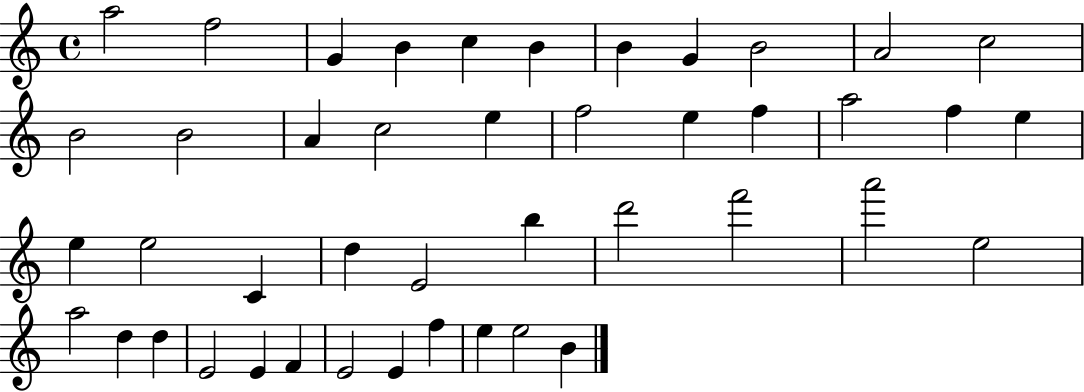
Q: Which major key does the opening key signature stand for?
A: C major